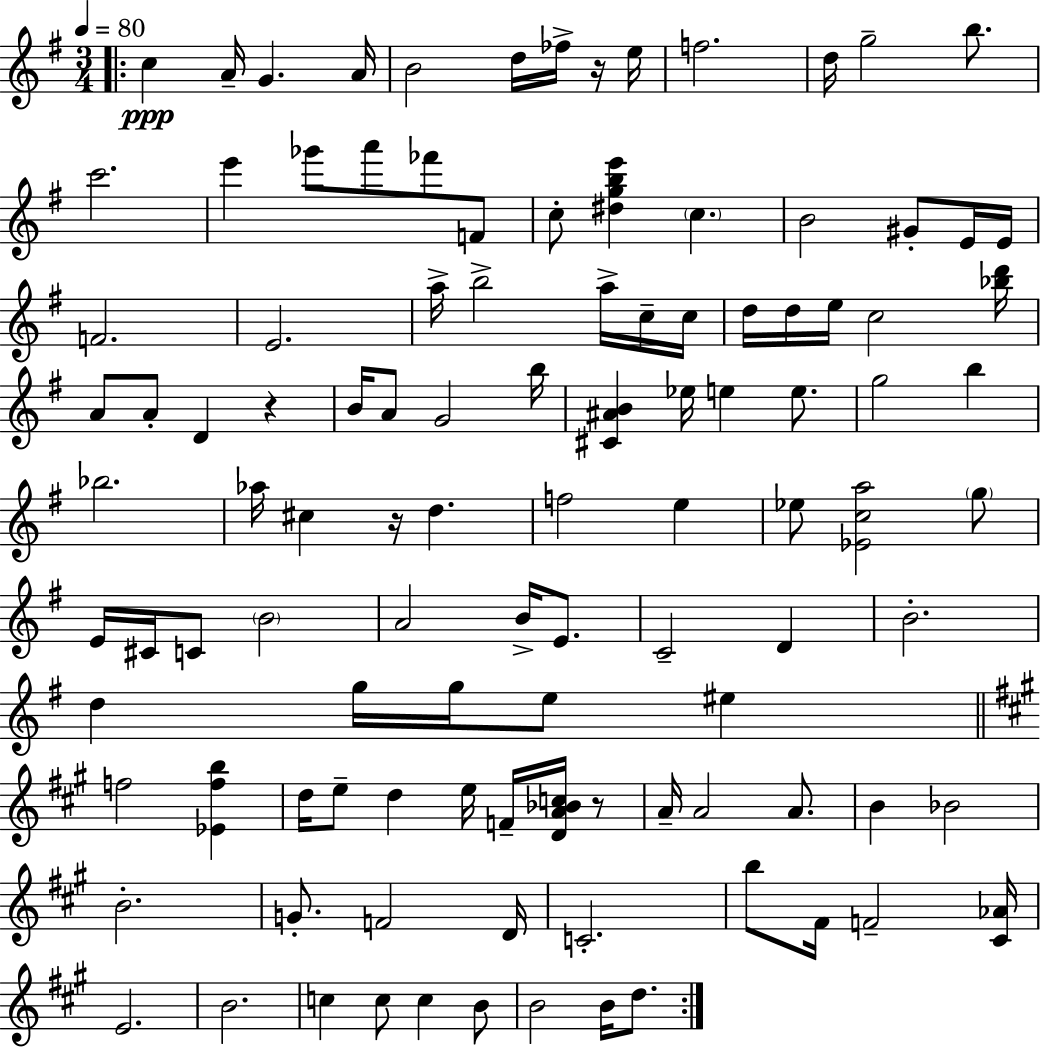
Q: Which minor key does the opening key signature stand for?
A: E minor